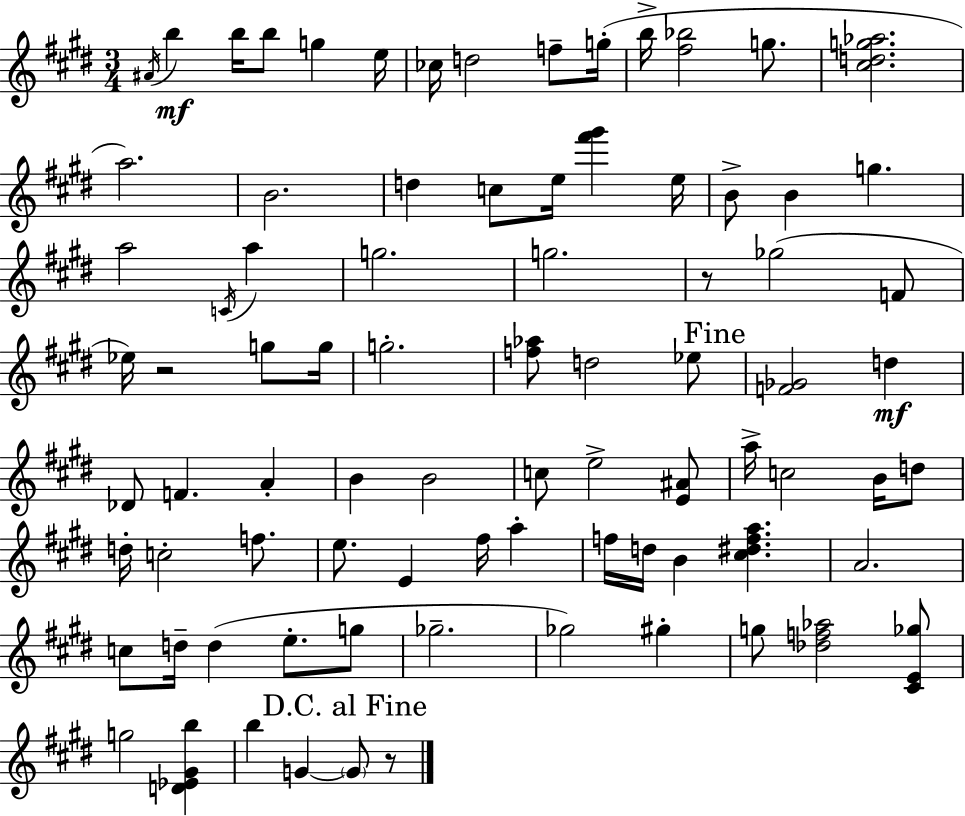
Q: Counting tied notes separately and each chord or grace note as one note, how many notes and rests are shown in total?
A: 83